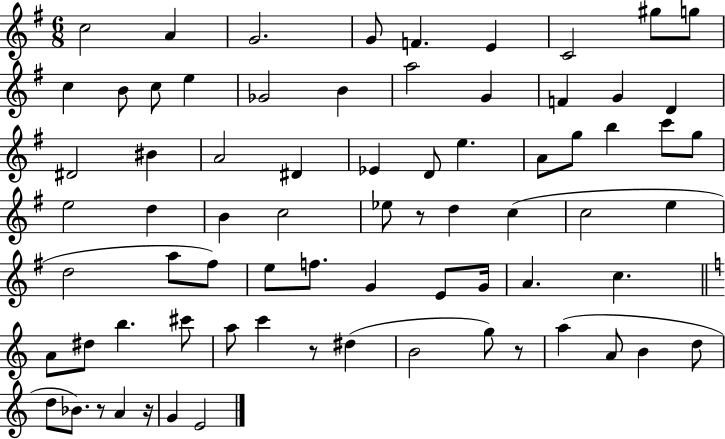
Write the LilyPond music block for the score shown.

{
  \clef treble
  \numericTimeSignature
  \time 6/8
  \key g \major
  c''2 a'4 | g'2. | g'8 f'4. e'4 | c'2 gis''8 g''8 | \break c''4 b'8 c''8 e''4 | ges'2 b'4 | a''2 g'4 | f'4 g'4 d'4 | \break dis'2 bis'4 | a'2 dis'4 | ees'4 d'8 e''4. | a'8 g''8 b''4 c'''8 g''8 | \break e''2 d''4 | b'4 c''2 | ees''8 r8 d''4 c''4( | c''2 e''4 | \break d''2 a''8 fis''8) | e''8 f''8. g'4 e'8 g'16 | a'4. c''4. | \bar "||" \break \key a \minor a'8 dis''8 b''4. cis'''8 | a''8 c'''4 r8 dis''4( | b'2 g''8) r8 | a''4( a'8 b'4 d''8 | \break d''8 bes'8.) r8 a'4 r16 | g'4 e'2 | \bar "|."
}